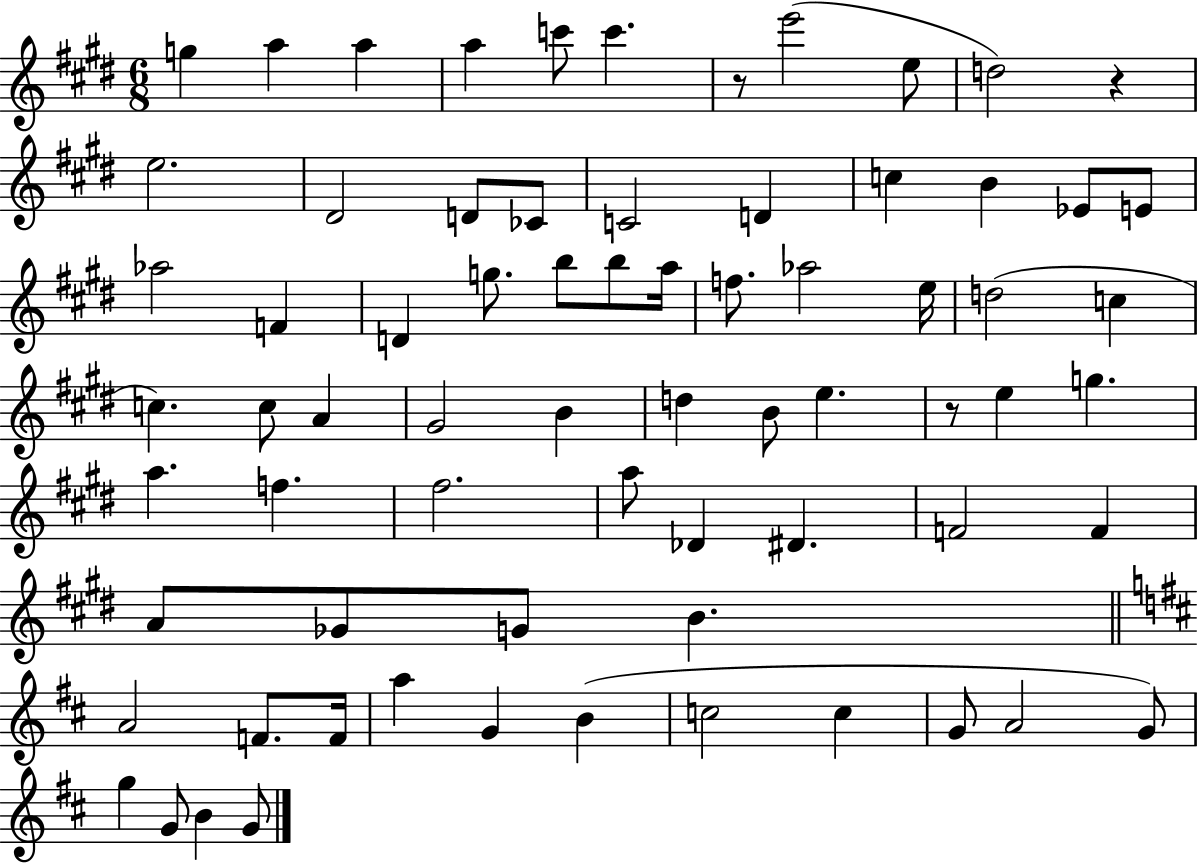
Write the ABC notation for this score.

X:1
T:
M:6/8
L:1/8
K:E
=g2 a2 a2 | a2 =c' =c'3 | z (e'4 e | =d4) z2 |
e6 | D4 =D _C | =C4 =D2 | =c2 B2 _E =E |
_a4 =F2 | =D2 =g3/2 b b a/2 | =f3/2 _a4 e/2 | (=d4 =c2 |
=c3) =c A2 | G4 B2 | =d2 B e3 | z e2 =g3 |
a3 =f3 | f6 | a _D2 ^D3 | =F4 =F2 |
A _G =G B3 ||
K:D
A4 =F3/2 =F/2 | a2 G2 (B2 | =c4 =c2 | G A4 G) |
g2 G B2 G |]